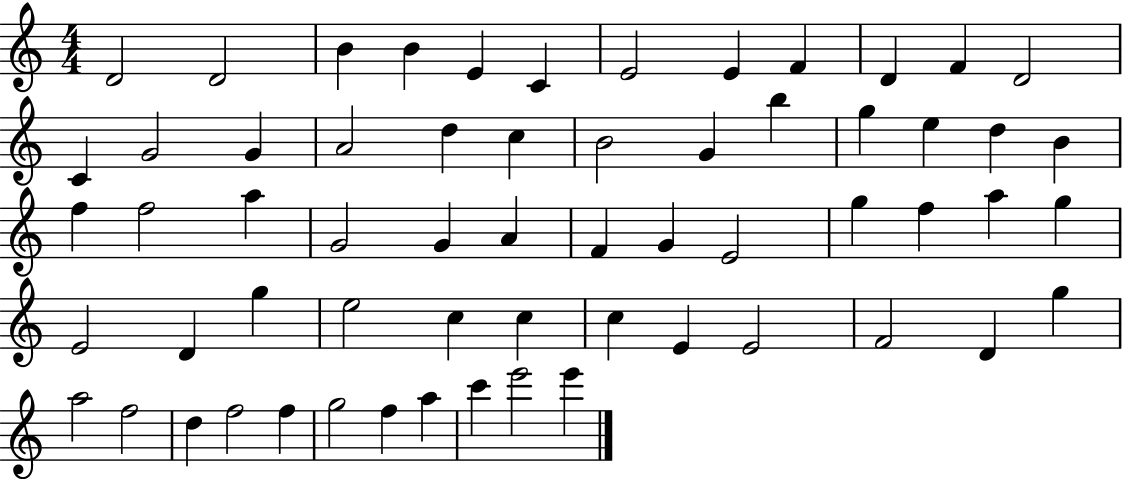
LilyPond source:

{
  \clef treble
  \numericTimeSignature
  \time 4/4
  \key c \major
  d'2 d'2 | b'4 b'4 e'4 c'4 | e'2 e'4 f'4 | d'4 f'4 d'2 | \break c'4 g'2 g'4 | a'2 d''4 c''4 | b'2 g'4 b''4 | g''4 e''4 d''4 b'4 | \break f''4 f''2 a''4 | g'2 g'4 a'4 | f'4 g'4 e'2 | g''4 f''4 a''4 g''4 | \break e'2 d'4 g''4 | e''2 c''4 c''4 | c''4 e'4 e'2 | f'2 d'4 g''4 | \break a''2 f''2 | d''4 f''2 f''4 | g''2 f''4 a''4 | c'''4 e'''2 e'''4 | \break \bar "|."
}